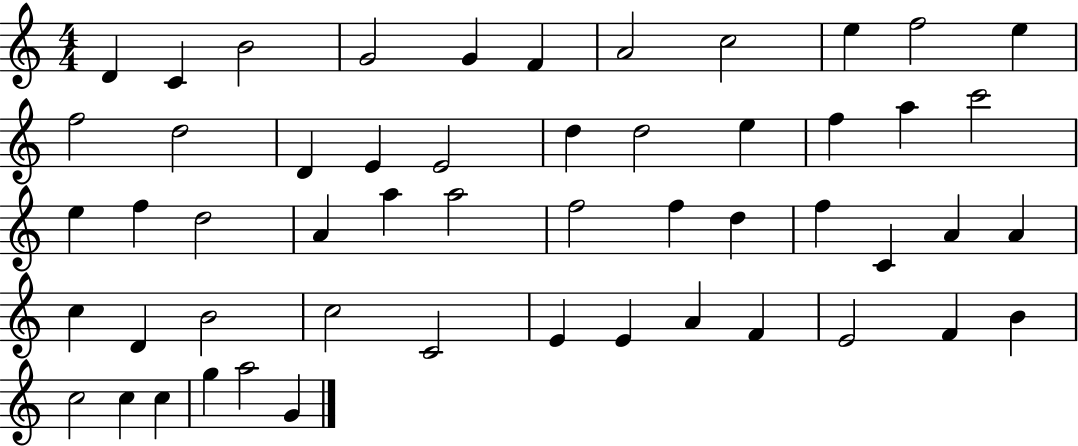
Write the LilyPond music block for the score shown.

{
  \clef treble
  \numericTimeSignature
  \time 4/4
  \key c \major
  d'4 c'4 b'2 | g'2 g'4 f'4 | a'2 c''2 | e''4 f''2 e''4 | \break f''2 d''2 | d'4 e'4 e'2 | d''4 d''2 e''4 | f''4 a''4 c'''2 | \break e''4 f''4 d''2 | a'4 a''4 a''2 | f''2 f''4 d''4 | f''4 c'4 a'4 a'4 | \break c''4 d'4 b'2 | c''2 c'2 | e'4 e'4 a'4 f'4 | e'2 f'4 b'4 | \break c''2 c''4 c''4 | g''4 a''2 g'4 | \bar "|."
}